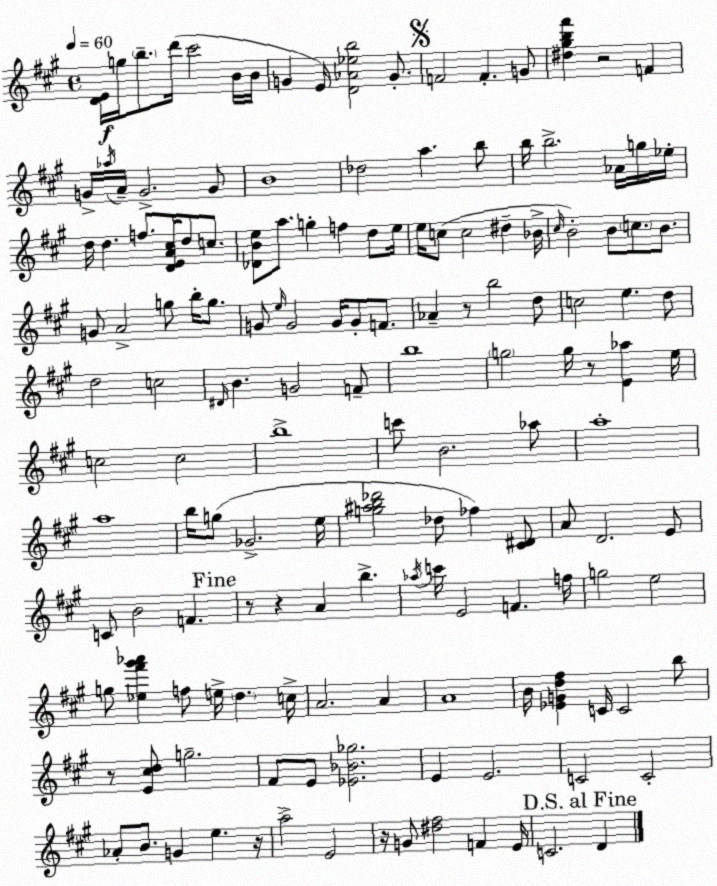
X:1
T:
M:C
L:1/8
Q:1/4=60
K:A
!f![DE]/2 =g/2 !tenuto!b3/2 (d'/2 c'4 B/2 B/2 | =G2 E/2) [D_A_eb]4 .=G3/2 !segno!| =F4 .=F3 =G | [^dgbf']2 z4 =F2 |
!accent!=G/2 {/_a/2} !tenuto!=A/2 !accent!=G6 =G | B8 | _d4 a3 b | b/2 !accent!b6 _A/2 =g/2 ._e/2 |
d/2 d3 =f3/2 [DEAc]/2 d =c3/2 | [_DBe] a3/2 .=g2 =f2 =d e/2 | e/2 (=c =c4 !tenuto!^d2 !accent!_B/2 | {c/2} .B4) B =c3/2 B3/2 |
=G !accent!A4 =g .b/2 =g3/2 | =G {e/2} =G4 =G/2 .=G =F3/2 | !tenuto!_A2 z b4 d | =c4 e3 d |
d4 =c4 | {^D/2} B3 =G4 !tenuto!=F | b8 | =g4 =g/2 z [E_a]2 e/2 |
=c4 =c4 | !accent!b8 | =c' B6 _a | .a8 |
a8 | b/2 (=g !accent!_G6 e/2 | [=g^ab_d']4 _d _f2) [C^D] | A D6 E |
=C B4 =F3 "^Fine"| z z2 A2 !accent!b3 | {/_a/2} =c'/2 E4 =F3 =f/2 | =g4 e4 |
=g [_ef'^g'_a']2 =f !accent!=e/2 d3 !accent!=c/2 | A6 A2 | A8 | B/2 [_E=Gdf]2 =C/2 =C4 b |
z [Ecd] !tenuto!=g6 | F E [_E_B_g]6 | E2 E6 | =C4 .=C4 |
._A B3/2 =G2 e3 z/2 | !accent!a4 E4 | z/2 =G [^df]4 =F2 E/2 | =C6 D2 "^D.S. al Fine"|]